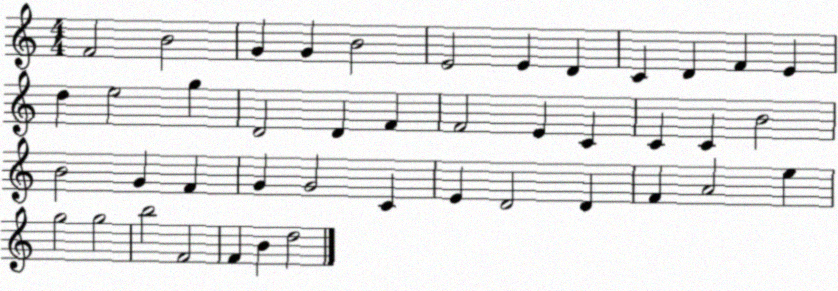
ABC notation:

X:1
T:
M:4/4
L:1/8
K:C
F4 B4 | G2 G2 B4 | E4 E2 D2 | C2 D2 F2 E2 |
d2 e4 g2 | D4 D2 F2 | F4 E2 C2 | C2 C2 B4 |
B4 G2 F2 | G2 G4 C2 | E2 D4 D2 | F2 A4 e2 |
g4 g4 | b4 F4 | F2 B2 d4 |]